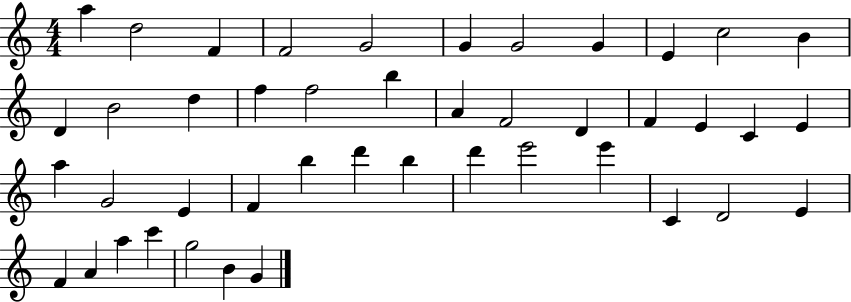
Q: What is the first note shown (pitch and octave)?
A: A5